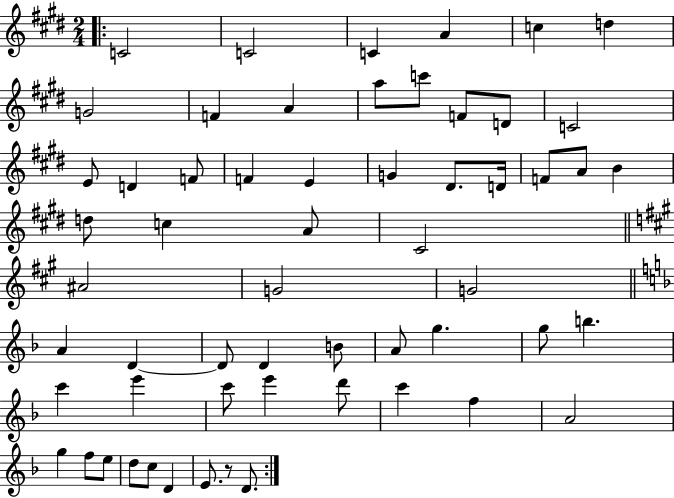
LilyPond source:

{
  \clef treble
  \numericTimeSignature
  \time 2/4
  \key e \major
  \repeat volta 2 { \bar ".|:" c'2 | c'2 | c'4 a'4 | c''4 d''4 | \break g'2 | f'4 a'4 | a''8 c'''8 f'8 d'8 | c'2 | \break e'8 d'4 f'8 | f'4 e'4 | g'4 dis'8. d'16 | f'8 a'8 b'4 | \break d''8 c''4 a'8 | cis'2 | \bar "||" \break \key a \major ais'2 | g'2 | g'2 | \bar "||" \break \key d \minor a'4 d'4~ | d'8 d'4 b'8 | a'8 g''4. | g''8 b''4. | \break c'''4 e'''4 | c'''8 e'''4 d'''8 | c'''4 f''4 | a'2 | \break g''4 f''8 e''8 | d''8 c''8 d'4 | e'8. r8 d'8. | }
}